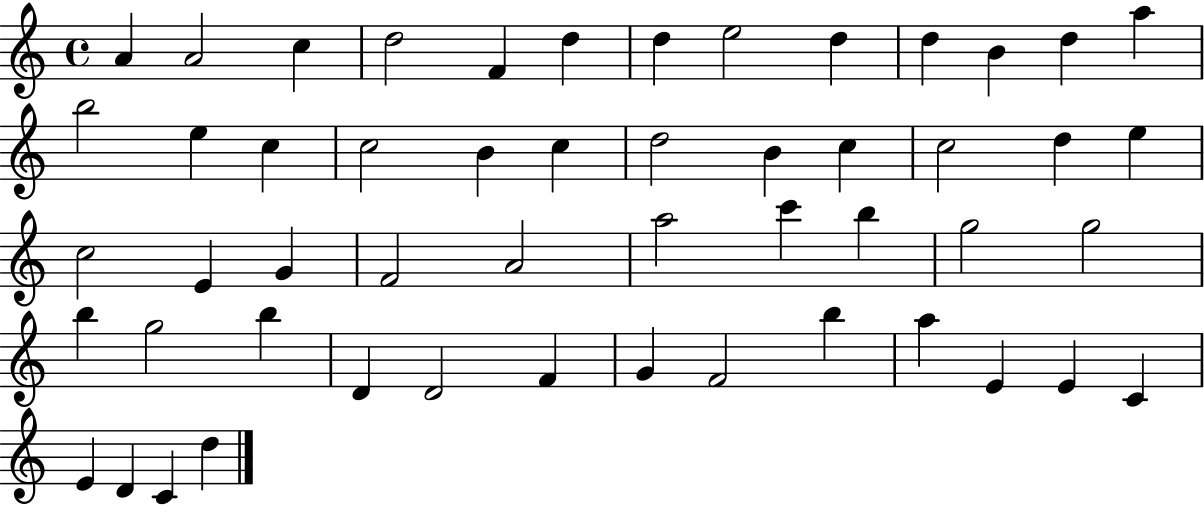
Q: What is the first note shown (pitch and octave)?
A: A4